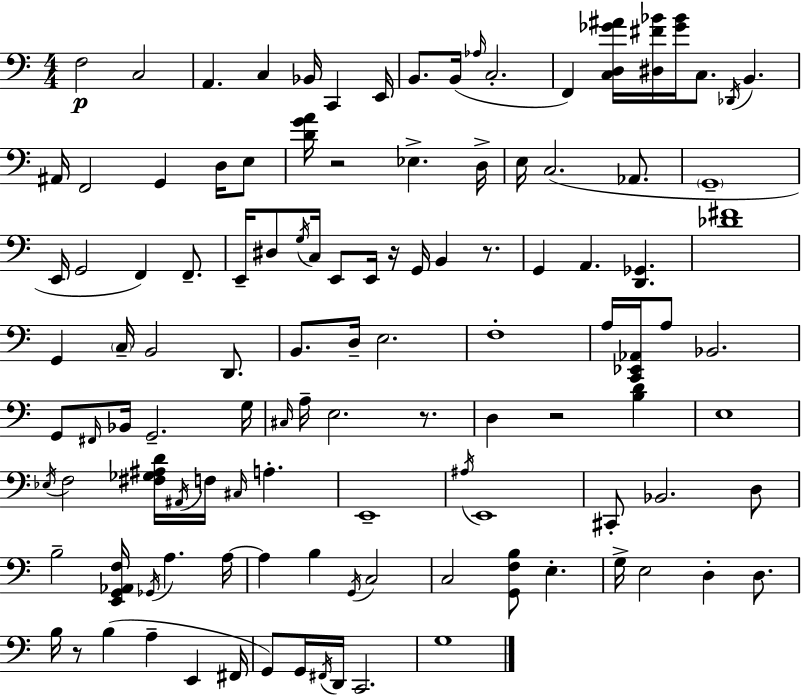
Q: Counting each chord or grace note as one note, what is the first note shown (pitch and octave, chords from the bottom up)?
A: F3